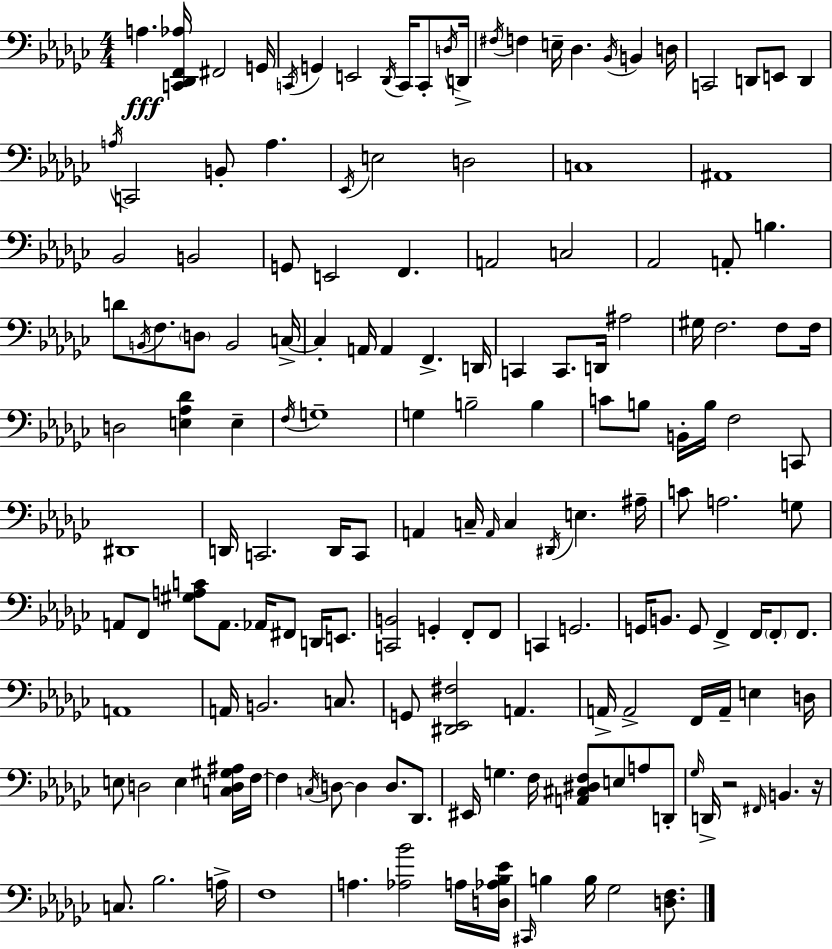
{
  \clef bass
  \numericTimeSignature
  \time 4/4
  \key ees \minor
  a4.\fff <c, des, f, aes>16 fis,2 g,16 | \acciaccatura { c,16 } g,4 e,2 \acciaccatura { des,16 } c,16 c,8-. \acciaccatura { d16 } d,16-> | \acciaccatura { fis16 } f4 e16-- des4. \acciaccatura { bes,16 } b,4 d16 | c,2 d,8 e,8 d,4 | \break \acciaccatura { a16 } c,2 b,8-. a4. | \acciaccatura { ees,16 } e2 d2 | c1 | ais,1 | \break bes,2 b,2 | g,8 e,2 f,4. | a,2 c2 | aes,2 a,8-. b4. | \break d'8 \acciaccatura { b,16 } f8. \parenthesize d8 b,2 c16->~ | c4-. a,16 a,4 f,4.-> d,16 | c,4 c,8. d,16 ais2 | gis16 f2. f8 f16 | \break d2 <e aes des'>4 e4-- | \acciaccatura { f16 } g1-- | g4 b2-- b4 | c'8 b8 b,16-. b16 f2 c,8 | \break dis,1 | d,16 c,2. d,16 c,8 | a,4 c16-- \grace { a,16 } c4 \acciaccatura { dis,16 } e4. ais16-- | c'8 a2. g8 | \break a,8 f,8 <gis a c'>8 a,8. aes,16 fis,8 d,16 e,8. | <c, b,>2 g,4-. f,8-. f,8 | c,4 g,2. | g,16 b,8. g,8 f,4-> f,16 \parenthesize f,8-. f,8. | \break a,1 | a,16 b,2. c8. | g,8 <dis, ees, fis>2 a,4. | a,16-> a,2-> f,16 a,16-- e4 d16 | \break e8 d2 e4 <c d gis ais>16 f16~ | f4 \acciaccatura { c16 } d8~ d4 d8. des,8. | eis,16 g4. f16 <a, cis dis f>8 e8 a8 d,8-. | \grace { ges16 } d,16-> r2 \grace { fis,16 } b,4. r16 | \break c8. bes2. a16-> | f1 | a4. <aes bes'>2 a16 <d aes bes ees'>16 | \grace { cis,16 } b4 b16 ges2 <d f>8. | \break \bar "|."
}